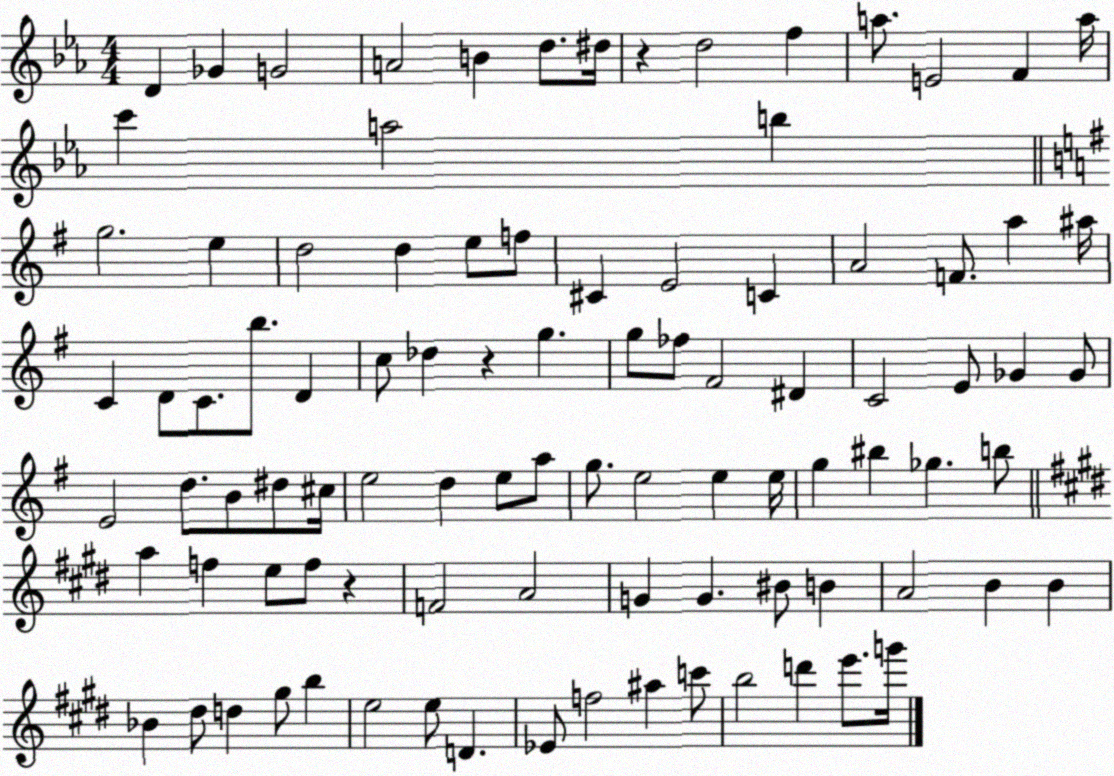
X:1
T:
M:4/4
L:1/8
K:Eb
D2 _G2 =G4 | =A4 =B2 d3/2 ^d/2 | z2 d4 f2 | =a3/2 =E4 F2 =a/2 |
c'2 =a4 =b2 ||
K:G
g6 e2 | d4 d2 e =f | ^C2 E4 =C2 | A4 =F3/2 a2 ^a/2 |
C2 D C3/2 b3/2 D2 | c _d2 z2 g3 | g _f ^F4 ^D2 | C4 E _G2 _G |
E4 d3/2 B ^d ^c/2 | e4 d2 e a | g3/2 e4 e2 e/2 | g2 ^b2 _g3 =b ||
K:E
a2 =f2 e =f z2 | =F4 A4 | =G2 =G3 ^B =B2 | A4 B2 B2 |
_B2 d =d2 g =b2 | e4 e =D3 | _E =f4 ^a2 =c' | b4 =d'2 e'3/2 =g'/2 |]